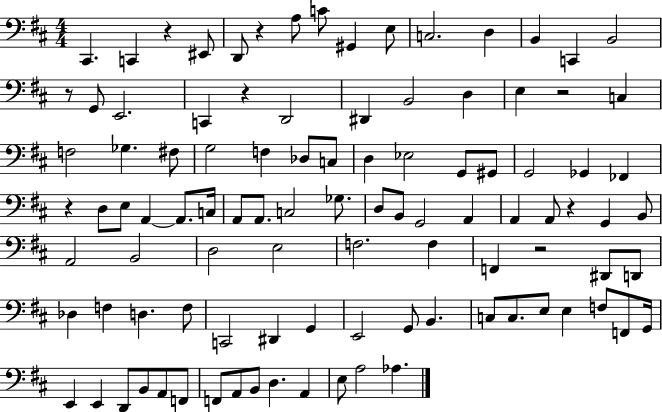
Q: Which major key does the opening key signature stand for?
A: D major